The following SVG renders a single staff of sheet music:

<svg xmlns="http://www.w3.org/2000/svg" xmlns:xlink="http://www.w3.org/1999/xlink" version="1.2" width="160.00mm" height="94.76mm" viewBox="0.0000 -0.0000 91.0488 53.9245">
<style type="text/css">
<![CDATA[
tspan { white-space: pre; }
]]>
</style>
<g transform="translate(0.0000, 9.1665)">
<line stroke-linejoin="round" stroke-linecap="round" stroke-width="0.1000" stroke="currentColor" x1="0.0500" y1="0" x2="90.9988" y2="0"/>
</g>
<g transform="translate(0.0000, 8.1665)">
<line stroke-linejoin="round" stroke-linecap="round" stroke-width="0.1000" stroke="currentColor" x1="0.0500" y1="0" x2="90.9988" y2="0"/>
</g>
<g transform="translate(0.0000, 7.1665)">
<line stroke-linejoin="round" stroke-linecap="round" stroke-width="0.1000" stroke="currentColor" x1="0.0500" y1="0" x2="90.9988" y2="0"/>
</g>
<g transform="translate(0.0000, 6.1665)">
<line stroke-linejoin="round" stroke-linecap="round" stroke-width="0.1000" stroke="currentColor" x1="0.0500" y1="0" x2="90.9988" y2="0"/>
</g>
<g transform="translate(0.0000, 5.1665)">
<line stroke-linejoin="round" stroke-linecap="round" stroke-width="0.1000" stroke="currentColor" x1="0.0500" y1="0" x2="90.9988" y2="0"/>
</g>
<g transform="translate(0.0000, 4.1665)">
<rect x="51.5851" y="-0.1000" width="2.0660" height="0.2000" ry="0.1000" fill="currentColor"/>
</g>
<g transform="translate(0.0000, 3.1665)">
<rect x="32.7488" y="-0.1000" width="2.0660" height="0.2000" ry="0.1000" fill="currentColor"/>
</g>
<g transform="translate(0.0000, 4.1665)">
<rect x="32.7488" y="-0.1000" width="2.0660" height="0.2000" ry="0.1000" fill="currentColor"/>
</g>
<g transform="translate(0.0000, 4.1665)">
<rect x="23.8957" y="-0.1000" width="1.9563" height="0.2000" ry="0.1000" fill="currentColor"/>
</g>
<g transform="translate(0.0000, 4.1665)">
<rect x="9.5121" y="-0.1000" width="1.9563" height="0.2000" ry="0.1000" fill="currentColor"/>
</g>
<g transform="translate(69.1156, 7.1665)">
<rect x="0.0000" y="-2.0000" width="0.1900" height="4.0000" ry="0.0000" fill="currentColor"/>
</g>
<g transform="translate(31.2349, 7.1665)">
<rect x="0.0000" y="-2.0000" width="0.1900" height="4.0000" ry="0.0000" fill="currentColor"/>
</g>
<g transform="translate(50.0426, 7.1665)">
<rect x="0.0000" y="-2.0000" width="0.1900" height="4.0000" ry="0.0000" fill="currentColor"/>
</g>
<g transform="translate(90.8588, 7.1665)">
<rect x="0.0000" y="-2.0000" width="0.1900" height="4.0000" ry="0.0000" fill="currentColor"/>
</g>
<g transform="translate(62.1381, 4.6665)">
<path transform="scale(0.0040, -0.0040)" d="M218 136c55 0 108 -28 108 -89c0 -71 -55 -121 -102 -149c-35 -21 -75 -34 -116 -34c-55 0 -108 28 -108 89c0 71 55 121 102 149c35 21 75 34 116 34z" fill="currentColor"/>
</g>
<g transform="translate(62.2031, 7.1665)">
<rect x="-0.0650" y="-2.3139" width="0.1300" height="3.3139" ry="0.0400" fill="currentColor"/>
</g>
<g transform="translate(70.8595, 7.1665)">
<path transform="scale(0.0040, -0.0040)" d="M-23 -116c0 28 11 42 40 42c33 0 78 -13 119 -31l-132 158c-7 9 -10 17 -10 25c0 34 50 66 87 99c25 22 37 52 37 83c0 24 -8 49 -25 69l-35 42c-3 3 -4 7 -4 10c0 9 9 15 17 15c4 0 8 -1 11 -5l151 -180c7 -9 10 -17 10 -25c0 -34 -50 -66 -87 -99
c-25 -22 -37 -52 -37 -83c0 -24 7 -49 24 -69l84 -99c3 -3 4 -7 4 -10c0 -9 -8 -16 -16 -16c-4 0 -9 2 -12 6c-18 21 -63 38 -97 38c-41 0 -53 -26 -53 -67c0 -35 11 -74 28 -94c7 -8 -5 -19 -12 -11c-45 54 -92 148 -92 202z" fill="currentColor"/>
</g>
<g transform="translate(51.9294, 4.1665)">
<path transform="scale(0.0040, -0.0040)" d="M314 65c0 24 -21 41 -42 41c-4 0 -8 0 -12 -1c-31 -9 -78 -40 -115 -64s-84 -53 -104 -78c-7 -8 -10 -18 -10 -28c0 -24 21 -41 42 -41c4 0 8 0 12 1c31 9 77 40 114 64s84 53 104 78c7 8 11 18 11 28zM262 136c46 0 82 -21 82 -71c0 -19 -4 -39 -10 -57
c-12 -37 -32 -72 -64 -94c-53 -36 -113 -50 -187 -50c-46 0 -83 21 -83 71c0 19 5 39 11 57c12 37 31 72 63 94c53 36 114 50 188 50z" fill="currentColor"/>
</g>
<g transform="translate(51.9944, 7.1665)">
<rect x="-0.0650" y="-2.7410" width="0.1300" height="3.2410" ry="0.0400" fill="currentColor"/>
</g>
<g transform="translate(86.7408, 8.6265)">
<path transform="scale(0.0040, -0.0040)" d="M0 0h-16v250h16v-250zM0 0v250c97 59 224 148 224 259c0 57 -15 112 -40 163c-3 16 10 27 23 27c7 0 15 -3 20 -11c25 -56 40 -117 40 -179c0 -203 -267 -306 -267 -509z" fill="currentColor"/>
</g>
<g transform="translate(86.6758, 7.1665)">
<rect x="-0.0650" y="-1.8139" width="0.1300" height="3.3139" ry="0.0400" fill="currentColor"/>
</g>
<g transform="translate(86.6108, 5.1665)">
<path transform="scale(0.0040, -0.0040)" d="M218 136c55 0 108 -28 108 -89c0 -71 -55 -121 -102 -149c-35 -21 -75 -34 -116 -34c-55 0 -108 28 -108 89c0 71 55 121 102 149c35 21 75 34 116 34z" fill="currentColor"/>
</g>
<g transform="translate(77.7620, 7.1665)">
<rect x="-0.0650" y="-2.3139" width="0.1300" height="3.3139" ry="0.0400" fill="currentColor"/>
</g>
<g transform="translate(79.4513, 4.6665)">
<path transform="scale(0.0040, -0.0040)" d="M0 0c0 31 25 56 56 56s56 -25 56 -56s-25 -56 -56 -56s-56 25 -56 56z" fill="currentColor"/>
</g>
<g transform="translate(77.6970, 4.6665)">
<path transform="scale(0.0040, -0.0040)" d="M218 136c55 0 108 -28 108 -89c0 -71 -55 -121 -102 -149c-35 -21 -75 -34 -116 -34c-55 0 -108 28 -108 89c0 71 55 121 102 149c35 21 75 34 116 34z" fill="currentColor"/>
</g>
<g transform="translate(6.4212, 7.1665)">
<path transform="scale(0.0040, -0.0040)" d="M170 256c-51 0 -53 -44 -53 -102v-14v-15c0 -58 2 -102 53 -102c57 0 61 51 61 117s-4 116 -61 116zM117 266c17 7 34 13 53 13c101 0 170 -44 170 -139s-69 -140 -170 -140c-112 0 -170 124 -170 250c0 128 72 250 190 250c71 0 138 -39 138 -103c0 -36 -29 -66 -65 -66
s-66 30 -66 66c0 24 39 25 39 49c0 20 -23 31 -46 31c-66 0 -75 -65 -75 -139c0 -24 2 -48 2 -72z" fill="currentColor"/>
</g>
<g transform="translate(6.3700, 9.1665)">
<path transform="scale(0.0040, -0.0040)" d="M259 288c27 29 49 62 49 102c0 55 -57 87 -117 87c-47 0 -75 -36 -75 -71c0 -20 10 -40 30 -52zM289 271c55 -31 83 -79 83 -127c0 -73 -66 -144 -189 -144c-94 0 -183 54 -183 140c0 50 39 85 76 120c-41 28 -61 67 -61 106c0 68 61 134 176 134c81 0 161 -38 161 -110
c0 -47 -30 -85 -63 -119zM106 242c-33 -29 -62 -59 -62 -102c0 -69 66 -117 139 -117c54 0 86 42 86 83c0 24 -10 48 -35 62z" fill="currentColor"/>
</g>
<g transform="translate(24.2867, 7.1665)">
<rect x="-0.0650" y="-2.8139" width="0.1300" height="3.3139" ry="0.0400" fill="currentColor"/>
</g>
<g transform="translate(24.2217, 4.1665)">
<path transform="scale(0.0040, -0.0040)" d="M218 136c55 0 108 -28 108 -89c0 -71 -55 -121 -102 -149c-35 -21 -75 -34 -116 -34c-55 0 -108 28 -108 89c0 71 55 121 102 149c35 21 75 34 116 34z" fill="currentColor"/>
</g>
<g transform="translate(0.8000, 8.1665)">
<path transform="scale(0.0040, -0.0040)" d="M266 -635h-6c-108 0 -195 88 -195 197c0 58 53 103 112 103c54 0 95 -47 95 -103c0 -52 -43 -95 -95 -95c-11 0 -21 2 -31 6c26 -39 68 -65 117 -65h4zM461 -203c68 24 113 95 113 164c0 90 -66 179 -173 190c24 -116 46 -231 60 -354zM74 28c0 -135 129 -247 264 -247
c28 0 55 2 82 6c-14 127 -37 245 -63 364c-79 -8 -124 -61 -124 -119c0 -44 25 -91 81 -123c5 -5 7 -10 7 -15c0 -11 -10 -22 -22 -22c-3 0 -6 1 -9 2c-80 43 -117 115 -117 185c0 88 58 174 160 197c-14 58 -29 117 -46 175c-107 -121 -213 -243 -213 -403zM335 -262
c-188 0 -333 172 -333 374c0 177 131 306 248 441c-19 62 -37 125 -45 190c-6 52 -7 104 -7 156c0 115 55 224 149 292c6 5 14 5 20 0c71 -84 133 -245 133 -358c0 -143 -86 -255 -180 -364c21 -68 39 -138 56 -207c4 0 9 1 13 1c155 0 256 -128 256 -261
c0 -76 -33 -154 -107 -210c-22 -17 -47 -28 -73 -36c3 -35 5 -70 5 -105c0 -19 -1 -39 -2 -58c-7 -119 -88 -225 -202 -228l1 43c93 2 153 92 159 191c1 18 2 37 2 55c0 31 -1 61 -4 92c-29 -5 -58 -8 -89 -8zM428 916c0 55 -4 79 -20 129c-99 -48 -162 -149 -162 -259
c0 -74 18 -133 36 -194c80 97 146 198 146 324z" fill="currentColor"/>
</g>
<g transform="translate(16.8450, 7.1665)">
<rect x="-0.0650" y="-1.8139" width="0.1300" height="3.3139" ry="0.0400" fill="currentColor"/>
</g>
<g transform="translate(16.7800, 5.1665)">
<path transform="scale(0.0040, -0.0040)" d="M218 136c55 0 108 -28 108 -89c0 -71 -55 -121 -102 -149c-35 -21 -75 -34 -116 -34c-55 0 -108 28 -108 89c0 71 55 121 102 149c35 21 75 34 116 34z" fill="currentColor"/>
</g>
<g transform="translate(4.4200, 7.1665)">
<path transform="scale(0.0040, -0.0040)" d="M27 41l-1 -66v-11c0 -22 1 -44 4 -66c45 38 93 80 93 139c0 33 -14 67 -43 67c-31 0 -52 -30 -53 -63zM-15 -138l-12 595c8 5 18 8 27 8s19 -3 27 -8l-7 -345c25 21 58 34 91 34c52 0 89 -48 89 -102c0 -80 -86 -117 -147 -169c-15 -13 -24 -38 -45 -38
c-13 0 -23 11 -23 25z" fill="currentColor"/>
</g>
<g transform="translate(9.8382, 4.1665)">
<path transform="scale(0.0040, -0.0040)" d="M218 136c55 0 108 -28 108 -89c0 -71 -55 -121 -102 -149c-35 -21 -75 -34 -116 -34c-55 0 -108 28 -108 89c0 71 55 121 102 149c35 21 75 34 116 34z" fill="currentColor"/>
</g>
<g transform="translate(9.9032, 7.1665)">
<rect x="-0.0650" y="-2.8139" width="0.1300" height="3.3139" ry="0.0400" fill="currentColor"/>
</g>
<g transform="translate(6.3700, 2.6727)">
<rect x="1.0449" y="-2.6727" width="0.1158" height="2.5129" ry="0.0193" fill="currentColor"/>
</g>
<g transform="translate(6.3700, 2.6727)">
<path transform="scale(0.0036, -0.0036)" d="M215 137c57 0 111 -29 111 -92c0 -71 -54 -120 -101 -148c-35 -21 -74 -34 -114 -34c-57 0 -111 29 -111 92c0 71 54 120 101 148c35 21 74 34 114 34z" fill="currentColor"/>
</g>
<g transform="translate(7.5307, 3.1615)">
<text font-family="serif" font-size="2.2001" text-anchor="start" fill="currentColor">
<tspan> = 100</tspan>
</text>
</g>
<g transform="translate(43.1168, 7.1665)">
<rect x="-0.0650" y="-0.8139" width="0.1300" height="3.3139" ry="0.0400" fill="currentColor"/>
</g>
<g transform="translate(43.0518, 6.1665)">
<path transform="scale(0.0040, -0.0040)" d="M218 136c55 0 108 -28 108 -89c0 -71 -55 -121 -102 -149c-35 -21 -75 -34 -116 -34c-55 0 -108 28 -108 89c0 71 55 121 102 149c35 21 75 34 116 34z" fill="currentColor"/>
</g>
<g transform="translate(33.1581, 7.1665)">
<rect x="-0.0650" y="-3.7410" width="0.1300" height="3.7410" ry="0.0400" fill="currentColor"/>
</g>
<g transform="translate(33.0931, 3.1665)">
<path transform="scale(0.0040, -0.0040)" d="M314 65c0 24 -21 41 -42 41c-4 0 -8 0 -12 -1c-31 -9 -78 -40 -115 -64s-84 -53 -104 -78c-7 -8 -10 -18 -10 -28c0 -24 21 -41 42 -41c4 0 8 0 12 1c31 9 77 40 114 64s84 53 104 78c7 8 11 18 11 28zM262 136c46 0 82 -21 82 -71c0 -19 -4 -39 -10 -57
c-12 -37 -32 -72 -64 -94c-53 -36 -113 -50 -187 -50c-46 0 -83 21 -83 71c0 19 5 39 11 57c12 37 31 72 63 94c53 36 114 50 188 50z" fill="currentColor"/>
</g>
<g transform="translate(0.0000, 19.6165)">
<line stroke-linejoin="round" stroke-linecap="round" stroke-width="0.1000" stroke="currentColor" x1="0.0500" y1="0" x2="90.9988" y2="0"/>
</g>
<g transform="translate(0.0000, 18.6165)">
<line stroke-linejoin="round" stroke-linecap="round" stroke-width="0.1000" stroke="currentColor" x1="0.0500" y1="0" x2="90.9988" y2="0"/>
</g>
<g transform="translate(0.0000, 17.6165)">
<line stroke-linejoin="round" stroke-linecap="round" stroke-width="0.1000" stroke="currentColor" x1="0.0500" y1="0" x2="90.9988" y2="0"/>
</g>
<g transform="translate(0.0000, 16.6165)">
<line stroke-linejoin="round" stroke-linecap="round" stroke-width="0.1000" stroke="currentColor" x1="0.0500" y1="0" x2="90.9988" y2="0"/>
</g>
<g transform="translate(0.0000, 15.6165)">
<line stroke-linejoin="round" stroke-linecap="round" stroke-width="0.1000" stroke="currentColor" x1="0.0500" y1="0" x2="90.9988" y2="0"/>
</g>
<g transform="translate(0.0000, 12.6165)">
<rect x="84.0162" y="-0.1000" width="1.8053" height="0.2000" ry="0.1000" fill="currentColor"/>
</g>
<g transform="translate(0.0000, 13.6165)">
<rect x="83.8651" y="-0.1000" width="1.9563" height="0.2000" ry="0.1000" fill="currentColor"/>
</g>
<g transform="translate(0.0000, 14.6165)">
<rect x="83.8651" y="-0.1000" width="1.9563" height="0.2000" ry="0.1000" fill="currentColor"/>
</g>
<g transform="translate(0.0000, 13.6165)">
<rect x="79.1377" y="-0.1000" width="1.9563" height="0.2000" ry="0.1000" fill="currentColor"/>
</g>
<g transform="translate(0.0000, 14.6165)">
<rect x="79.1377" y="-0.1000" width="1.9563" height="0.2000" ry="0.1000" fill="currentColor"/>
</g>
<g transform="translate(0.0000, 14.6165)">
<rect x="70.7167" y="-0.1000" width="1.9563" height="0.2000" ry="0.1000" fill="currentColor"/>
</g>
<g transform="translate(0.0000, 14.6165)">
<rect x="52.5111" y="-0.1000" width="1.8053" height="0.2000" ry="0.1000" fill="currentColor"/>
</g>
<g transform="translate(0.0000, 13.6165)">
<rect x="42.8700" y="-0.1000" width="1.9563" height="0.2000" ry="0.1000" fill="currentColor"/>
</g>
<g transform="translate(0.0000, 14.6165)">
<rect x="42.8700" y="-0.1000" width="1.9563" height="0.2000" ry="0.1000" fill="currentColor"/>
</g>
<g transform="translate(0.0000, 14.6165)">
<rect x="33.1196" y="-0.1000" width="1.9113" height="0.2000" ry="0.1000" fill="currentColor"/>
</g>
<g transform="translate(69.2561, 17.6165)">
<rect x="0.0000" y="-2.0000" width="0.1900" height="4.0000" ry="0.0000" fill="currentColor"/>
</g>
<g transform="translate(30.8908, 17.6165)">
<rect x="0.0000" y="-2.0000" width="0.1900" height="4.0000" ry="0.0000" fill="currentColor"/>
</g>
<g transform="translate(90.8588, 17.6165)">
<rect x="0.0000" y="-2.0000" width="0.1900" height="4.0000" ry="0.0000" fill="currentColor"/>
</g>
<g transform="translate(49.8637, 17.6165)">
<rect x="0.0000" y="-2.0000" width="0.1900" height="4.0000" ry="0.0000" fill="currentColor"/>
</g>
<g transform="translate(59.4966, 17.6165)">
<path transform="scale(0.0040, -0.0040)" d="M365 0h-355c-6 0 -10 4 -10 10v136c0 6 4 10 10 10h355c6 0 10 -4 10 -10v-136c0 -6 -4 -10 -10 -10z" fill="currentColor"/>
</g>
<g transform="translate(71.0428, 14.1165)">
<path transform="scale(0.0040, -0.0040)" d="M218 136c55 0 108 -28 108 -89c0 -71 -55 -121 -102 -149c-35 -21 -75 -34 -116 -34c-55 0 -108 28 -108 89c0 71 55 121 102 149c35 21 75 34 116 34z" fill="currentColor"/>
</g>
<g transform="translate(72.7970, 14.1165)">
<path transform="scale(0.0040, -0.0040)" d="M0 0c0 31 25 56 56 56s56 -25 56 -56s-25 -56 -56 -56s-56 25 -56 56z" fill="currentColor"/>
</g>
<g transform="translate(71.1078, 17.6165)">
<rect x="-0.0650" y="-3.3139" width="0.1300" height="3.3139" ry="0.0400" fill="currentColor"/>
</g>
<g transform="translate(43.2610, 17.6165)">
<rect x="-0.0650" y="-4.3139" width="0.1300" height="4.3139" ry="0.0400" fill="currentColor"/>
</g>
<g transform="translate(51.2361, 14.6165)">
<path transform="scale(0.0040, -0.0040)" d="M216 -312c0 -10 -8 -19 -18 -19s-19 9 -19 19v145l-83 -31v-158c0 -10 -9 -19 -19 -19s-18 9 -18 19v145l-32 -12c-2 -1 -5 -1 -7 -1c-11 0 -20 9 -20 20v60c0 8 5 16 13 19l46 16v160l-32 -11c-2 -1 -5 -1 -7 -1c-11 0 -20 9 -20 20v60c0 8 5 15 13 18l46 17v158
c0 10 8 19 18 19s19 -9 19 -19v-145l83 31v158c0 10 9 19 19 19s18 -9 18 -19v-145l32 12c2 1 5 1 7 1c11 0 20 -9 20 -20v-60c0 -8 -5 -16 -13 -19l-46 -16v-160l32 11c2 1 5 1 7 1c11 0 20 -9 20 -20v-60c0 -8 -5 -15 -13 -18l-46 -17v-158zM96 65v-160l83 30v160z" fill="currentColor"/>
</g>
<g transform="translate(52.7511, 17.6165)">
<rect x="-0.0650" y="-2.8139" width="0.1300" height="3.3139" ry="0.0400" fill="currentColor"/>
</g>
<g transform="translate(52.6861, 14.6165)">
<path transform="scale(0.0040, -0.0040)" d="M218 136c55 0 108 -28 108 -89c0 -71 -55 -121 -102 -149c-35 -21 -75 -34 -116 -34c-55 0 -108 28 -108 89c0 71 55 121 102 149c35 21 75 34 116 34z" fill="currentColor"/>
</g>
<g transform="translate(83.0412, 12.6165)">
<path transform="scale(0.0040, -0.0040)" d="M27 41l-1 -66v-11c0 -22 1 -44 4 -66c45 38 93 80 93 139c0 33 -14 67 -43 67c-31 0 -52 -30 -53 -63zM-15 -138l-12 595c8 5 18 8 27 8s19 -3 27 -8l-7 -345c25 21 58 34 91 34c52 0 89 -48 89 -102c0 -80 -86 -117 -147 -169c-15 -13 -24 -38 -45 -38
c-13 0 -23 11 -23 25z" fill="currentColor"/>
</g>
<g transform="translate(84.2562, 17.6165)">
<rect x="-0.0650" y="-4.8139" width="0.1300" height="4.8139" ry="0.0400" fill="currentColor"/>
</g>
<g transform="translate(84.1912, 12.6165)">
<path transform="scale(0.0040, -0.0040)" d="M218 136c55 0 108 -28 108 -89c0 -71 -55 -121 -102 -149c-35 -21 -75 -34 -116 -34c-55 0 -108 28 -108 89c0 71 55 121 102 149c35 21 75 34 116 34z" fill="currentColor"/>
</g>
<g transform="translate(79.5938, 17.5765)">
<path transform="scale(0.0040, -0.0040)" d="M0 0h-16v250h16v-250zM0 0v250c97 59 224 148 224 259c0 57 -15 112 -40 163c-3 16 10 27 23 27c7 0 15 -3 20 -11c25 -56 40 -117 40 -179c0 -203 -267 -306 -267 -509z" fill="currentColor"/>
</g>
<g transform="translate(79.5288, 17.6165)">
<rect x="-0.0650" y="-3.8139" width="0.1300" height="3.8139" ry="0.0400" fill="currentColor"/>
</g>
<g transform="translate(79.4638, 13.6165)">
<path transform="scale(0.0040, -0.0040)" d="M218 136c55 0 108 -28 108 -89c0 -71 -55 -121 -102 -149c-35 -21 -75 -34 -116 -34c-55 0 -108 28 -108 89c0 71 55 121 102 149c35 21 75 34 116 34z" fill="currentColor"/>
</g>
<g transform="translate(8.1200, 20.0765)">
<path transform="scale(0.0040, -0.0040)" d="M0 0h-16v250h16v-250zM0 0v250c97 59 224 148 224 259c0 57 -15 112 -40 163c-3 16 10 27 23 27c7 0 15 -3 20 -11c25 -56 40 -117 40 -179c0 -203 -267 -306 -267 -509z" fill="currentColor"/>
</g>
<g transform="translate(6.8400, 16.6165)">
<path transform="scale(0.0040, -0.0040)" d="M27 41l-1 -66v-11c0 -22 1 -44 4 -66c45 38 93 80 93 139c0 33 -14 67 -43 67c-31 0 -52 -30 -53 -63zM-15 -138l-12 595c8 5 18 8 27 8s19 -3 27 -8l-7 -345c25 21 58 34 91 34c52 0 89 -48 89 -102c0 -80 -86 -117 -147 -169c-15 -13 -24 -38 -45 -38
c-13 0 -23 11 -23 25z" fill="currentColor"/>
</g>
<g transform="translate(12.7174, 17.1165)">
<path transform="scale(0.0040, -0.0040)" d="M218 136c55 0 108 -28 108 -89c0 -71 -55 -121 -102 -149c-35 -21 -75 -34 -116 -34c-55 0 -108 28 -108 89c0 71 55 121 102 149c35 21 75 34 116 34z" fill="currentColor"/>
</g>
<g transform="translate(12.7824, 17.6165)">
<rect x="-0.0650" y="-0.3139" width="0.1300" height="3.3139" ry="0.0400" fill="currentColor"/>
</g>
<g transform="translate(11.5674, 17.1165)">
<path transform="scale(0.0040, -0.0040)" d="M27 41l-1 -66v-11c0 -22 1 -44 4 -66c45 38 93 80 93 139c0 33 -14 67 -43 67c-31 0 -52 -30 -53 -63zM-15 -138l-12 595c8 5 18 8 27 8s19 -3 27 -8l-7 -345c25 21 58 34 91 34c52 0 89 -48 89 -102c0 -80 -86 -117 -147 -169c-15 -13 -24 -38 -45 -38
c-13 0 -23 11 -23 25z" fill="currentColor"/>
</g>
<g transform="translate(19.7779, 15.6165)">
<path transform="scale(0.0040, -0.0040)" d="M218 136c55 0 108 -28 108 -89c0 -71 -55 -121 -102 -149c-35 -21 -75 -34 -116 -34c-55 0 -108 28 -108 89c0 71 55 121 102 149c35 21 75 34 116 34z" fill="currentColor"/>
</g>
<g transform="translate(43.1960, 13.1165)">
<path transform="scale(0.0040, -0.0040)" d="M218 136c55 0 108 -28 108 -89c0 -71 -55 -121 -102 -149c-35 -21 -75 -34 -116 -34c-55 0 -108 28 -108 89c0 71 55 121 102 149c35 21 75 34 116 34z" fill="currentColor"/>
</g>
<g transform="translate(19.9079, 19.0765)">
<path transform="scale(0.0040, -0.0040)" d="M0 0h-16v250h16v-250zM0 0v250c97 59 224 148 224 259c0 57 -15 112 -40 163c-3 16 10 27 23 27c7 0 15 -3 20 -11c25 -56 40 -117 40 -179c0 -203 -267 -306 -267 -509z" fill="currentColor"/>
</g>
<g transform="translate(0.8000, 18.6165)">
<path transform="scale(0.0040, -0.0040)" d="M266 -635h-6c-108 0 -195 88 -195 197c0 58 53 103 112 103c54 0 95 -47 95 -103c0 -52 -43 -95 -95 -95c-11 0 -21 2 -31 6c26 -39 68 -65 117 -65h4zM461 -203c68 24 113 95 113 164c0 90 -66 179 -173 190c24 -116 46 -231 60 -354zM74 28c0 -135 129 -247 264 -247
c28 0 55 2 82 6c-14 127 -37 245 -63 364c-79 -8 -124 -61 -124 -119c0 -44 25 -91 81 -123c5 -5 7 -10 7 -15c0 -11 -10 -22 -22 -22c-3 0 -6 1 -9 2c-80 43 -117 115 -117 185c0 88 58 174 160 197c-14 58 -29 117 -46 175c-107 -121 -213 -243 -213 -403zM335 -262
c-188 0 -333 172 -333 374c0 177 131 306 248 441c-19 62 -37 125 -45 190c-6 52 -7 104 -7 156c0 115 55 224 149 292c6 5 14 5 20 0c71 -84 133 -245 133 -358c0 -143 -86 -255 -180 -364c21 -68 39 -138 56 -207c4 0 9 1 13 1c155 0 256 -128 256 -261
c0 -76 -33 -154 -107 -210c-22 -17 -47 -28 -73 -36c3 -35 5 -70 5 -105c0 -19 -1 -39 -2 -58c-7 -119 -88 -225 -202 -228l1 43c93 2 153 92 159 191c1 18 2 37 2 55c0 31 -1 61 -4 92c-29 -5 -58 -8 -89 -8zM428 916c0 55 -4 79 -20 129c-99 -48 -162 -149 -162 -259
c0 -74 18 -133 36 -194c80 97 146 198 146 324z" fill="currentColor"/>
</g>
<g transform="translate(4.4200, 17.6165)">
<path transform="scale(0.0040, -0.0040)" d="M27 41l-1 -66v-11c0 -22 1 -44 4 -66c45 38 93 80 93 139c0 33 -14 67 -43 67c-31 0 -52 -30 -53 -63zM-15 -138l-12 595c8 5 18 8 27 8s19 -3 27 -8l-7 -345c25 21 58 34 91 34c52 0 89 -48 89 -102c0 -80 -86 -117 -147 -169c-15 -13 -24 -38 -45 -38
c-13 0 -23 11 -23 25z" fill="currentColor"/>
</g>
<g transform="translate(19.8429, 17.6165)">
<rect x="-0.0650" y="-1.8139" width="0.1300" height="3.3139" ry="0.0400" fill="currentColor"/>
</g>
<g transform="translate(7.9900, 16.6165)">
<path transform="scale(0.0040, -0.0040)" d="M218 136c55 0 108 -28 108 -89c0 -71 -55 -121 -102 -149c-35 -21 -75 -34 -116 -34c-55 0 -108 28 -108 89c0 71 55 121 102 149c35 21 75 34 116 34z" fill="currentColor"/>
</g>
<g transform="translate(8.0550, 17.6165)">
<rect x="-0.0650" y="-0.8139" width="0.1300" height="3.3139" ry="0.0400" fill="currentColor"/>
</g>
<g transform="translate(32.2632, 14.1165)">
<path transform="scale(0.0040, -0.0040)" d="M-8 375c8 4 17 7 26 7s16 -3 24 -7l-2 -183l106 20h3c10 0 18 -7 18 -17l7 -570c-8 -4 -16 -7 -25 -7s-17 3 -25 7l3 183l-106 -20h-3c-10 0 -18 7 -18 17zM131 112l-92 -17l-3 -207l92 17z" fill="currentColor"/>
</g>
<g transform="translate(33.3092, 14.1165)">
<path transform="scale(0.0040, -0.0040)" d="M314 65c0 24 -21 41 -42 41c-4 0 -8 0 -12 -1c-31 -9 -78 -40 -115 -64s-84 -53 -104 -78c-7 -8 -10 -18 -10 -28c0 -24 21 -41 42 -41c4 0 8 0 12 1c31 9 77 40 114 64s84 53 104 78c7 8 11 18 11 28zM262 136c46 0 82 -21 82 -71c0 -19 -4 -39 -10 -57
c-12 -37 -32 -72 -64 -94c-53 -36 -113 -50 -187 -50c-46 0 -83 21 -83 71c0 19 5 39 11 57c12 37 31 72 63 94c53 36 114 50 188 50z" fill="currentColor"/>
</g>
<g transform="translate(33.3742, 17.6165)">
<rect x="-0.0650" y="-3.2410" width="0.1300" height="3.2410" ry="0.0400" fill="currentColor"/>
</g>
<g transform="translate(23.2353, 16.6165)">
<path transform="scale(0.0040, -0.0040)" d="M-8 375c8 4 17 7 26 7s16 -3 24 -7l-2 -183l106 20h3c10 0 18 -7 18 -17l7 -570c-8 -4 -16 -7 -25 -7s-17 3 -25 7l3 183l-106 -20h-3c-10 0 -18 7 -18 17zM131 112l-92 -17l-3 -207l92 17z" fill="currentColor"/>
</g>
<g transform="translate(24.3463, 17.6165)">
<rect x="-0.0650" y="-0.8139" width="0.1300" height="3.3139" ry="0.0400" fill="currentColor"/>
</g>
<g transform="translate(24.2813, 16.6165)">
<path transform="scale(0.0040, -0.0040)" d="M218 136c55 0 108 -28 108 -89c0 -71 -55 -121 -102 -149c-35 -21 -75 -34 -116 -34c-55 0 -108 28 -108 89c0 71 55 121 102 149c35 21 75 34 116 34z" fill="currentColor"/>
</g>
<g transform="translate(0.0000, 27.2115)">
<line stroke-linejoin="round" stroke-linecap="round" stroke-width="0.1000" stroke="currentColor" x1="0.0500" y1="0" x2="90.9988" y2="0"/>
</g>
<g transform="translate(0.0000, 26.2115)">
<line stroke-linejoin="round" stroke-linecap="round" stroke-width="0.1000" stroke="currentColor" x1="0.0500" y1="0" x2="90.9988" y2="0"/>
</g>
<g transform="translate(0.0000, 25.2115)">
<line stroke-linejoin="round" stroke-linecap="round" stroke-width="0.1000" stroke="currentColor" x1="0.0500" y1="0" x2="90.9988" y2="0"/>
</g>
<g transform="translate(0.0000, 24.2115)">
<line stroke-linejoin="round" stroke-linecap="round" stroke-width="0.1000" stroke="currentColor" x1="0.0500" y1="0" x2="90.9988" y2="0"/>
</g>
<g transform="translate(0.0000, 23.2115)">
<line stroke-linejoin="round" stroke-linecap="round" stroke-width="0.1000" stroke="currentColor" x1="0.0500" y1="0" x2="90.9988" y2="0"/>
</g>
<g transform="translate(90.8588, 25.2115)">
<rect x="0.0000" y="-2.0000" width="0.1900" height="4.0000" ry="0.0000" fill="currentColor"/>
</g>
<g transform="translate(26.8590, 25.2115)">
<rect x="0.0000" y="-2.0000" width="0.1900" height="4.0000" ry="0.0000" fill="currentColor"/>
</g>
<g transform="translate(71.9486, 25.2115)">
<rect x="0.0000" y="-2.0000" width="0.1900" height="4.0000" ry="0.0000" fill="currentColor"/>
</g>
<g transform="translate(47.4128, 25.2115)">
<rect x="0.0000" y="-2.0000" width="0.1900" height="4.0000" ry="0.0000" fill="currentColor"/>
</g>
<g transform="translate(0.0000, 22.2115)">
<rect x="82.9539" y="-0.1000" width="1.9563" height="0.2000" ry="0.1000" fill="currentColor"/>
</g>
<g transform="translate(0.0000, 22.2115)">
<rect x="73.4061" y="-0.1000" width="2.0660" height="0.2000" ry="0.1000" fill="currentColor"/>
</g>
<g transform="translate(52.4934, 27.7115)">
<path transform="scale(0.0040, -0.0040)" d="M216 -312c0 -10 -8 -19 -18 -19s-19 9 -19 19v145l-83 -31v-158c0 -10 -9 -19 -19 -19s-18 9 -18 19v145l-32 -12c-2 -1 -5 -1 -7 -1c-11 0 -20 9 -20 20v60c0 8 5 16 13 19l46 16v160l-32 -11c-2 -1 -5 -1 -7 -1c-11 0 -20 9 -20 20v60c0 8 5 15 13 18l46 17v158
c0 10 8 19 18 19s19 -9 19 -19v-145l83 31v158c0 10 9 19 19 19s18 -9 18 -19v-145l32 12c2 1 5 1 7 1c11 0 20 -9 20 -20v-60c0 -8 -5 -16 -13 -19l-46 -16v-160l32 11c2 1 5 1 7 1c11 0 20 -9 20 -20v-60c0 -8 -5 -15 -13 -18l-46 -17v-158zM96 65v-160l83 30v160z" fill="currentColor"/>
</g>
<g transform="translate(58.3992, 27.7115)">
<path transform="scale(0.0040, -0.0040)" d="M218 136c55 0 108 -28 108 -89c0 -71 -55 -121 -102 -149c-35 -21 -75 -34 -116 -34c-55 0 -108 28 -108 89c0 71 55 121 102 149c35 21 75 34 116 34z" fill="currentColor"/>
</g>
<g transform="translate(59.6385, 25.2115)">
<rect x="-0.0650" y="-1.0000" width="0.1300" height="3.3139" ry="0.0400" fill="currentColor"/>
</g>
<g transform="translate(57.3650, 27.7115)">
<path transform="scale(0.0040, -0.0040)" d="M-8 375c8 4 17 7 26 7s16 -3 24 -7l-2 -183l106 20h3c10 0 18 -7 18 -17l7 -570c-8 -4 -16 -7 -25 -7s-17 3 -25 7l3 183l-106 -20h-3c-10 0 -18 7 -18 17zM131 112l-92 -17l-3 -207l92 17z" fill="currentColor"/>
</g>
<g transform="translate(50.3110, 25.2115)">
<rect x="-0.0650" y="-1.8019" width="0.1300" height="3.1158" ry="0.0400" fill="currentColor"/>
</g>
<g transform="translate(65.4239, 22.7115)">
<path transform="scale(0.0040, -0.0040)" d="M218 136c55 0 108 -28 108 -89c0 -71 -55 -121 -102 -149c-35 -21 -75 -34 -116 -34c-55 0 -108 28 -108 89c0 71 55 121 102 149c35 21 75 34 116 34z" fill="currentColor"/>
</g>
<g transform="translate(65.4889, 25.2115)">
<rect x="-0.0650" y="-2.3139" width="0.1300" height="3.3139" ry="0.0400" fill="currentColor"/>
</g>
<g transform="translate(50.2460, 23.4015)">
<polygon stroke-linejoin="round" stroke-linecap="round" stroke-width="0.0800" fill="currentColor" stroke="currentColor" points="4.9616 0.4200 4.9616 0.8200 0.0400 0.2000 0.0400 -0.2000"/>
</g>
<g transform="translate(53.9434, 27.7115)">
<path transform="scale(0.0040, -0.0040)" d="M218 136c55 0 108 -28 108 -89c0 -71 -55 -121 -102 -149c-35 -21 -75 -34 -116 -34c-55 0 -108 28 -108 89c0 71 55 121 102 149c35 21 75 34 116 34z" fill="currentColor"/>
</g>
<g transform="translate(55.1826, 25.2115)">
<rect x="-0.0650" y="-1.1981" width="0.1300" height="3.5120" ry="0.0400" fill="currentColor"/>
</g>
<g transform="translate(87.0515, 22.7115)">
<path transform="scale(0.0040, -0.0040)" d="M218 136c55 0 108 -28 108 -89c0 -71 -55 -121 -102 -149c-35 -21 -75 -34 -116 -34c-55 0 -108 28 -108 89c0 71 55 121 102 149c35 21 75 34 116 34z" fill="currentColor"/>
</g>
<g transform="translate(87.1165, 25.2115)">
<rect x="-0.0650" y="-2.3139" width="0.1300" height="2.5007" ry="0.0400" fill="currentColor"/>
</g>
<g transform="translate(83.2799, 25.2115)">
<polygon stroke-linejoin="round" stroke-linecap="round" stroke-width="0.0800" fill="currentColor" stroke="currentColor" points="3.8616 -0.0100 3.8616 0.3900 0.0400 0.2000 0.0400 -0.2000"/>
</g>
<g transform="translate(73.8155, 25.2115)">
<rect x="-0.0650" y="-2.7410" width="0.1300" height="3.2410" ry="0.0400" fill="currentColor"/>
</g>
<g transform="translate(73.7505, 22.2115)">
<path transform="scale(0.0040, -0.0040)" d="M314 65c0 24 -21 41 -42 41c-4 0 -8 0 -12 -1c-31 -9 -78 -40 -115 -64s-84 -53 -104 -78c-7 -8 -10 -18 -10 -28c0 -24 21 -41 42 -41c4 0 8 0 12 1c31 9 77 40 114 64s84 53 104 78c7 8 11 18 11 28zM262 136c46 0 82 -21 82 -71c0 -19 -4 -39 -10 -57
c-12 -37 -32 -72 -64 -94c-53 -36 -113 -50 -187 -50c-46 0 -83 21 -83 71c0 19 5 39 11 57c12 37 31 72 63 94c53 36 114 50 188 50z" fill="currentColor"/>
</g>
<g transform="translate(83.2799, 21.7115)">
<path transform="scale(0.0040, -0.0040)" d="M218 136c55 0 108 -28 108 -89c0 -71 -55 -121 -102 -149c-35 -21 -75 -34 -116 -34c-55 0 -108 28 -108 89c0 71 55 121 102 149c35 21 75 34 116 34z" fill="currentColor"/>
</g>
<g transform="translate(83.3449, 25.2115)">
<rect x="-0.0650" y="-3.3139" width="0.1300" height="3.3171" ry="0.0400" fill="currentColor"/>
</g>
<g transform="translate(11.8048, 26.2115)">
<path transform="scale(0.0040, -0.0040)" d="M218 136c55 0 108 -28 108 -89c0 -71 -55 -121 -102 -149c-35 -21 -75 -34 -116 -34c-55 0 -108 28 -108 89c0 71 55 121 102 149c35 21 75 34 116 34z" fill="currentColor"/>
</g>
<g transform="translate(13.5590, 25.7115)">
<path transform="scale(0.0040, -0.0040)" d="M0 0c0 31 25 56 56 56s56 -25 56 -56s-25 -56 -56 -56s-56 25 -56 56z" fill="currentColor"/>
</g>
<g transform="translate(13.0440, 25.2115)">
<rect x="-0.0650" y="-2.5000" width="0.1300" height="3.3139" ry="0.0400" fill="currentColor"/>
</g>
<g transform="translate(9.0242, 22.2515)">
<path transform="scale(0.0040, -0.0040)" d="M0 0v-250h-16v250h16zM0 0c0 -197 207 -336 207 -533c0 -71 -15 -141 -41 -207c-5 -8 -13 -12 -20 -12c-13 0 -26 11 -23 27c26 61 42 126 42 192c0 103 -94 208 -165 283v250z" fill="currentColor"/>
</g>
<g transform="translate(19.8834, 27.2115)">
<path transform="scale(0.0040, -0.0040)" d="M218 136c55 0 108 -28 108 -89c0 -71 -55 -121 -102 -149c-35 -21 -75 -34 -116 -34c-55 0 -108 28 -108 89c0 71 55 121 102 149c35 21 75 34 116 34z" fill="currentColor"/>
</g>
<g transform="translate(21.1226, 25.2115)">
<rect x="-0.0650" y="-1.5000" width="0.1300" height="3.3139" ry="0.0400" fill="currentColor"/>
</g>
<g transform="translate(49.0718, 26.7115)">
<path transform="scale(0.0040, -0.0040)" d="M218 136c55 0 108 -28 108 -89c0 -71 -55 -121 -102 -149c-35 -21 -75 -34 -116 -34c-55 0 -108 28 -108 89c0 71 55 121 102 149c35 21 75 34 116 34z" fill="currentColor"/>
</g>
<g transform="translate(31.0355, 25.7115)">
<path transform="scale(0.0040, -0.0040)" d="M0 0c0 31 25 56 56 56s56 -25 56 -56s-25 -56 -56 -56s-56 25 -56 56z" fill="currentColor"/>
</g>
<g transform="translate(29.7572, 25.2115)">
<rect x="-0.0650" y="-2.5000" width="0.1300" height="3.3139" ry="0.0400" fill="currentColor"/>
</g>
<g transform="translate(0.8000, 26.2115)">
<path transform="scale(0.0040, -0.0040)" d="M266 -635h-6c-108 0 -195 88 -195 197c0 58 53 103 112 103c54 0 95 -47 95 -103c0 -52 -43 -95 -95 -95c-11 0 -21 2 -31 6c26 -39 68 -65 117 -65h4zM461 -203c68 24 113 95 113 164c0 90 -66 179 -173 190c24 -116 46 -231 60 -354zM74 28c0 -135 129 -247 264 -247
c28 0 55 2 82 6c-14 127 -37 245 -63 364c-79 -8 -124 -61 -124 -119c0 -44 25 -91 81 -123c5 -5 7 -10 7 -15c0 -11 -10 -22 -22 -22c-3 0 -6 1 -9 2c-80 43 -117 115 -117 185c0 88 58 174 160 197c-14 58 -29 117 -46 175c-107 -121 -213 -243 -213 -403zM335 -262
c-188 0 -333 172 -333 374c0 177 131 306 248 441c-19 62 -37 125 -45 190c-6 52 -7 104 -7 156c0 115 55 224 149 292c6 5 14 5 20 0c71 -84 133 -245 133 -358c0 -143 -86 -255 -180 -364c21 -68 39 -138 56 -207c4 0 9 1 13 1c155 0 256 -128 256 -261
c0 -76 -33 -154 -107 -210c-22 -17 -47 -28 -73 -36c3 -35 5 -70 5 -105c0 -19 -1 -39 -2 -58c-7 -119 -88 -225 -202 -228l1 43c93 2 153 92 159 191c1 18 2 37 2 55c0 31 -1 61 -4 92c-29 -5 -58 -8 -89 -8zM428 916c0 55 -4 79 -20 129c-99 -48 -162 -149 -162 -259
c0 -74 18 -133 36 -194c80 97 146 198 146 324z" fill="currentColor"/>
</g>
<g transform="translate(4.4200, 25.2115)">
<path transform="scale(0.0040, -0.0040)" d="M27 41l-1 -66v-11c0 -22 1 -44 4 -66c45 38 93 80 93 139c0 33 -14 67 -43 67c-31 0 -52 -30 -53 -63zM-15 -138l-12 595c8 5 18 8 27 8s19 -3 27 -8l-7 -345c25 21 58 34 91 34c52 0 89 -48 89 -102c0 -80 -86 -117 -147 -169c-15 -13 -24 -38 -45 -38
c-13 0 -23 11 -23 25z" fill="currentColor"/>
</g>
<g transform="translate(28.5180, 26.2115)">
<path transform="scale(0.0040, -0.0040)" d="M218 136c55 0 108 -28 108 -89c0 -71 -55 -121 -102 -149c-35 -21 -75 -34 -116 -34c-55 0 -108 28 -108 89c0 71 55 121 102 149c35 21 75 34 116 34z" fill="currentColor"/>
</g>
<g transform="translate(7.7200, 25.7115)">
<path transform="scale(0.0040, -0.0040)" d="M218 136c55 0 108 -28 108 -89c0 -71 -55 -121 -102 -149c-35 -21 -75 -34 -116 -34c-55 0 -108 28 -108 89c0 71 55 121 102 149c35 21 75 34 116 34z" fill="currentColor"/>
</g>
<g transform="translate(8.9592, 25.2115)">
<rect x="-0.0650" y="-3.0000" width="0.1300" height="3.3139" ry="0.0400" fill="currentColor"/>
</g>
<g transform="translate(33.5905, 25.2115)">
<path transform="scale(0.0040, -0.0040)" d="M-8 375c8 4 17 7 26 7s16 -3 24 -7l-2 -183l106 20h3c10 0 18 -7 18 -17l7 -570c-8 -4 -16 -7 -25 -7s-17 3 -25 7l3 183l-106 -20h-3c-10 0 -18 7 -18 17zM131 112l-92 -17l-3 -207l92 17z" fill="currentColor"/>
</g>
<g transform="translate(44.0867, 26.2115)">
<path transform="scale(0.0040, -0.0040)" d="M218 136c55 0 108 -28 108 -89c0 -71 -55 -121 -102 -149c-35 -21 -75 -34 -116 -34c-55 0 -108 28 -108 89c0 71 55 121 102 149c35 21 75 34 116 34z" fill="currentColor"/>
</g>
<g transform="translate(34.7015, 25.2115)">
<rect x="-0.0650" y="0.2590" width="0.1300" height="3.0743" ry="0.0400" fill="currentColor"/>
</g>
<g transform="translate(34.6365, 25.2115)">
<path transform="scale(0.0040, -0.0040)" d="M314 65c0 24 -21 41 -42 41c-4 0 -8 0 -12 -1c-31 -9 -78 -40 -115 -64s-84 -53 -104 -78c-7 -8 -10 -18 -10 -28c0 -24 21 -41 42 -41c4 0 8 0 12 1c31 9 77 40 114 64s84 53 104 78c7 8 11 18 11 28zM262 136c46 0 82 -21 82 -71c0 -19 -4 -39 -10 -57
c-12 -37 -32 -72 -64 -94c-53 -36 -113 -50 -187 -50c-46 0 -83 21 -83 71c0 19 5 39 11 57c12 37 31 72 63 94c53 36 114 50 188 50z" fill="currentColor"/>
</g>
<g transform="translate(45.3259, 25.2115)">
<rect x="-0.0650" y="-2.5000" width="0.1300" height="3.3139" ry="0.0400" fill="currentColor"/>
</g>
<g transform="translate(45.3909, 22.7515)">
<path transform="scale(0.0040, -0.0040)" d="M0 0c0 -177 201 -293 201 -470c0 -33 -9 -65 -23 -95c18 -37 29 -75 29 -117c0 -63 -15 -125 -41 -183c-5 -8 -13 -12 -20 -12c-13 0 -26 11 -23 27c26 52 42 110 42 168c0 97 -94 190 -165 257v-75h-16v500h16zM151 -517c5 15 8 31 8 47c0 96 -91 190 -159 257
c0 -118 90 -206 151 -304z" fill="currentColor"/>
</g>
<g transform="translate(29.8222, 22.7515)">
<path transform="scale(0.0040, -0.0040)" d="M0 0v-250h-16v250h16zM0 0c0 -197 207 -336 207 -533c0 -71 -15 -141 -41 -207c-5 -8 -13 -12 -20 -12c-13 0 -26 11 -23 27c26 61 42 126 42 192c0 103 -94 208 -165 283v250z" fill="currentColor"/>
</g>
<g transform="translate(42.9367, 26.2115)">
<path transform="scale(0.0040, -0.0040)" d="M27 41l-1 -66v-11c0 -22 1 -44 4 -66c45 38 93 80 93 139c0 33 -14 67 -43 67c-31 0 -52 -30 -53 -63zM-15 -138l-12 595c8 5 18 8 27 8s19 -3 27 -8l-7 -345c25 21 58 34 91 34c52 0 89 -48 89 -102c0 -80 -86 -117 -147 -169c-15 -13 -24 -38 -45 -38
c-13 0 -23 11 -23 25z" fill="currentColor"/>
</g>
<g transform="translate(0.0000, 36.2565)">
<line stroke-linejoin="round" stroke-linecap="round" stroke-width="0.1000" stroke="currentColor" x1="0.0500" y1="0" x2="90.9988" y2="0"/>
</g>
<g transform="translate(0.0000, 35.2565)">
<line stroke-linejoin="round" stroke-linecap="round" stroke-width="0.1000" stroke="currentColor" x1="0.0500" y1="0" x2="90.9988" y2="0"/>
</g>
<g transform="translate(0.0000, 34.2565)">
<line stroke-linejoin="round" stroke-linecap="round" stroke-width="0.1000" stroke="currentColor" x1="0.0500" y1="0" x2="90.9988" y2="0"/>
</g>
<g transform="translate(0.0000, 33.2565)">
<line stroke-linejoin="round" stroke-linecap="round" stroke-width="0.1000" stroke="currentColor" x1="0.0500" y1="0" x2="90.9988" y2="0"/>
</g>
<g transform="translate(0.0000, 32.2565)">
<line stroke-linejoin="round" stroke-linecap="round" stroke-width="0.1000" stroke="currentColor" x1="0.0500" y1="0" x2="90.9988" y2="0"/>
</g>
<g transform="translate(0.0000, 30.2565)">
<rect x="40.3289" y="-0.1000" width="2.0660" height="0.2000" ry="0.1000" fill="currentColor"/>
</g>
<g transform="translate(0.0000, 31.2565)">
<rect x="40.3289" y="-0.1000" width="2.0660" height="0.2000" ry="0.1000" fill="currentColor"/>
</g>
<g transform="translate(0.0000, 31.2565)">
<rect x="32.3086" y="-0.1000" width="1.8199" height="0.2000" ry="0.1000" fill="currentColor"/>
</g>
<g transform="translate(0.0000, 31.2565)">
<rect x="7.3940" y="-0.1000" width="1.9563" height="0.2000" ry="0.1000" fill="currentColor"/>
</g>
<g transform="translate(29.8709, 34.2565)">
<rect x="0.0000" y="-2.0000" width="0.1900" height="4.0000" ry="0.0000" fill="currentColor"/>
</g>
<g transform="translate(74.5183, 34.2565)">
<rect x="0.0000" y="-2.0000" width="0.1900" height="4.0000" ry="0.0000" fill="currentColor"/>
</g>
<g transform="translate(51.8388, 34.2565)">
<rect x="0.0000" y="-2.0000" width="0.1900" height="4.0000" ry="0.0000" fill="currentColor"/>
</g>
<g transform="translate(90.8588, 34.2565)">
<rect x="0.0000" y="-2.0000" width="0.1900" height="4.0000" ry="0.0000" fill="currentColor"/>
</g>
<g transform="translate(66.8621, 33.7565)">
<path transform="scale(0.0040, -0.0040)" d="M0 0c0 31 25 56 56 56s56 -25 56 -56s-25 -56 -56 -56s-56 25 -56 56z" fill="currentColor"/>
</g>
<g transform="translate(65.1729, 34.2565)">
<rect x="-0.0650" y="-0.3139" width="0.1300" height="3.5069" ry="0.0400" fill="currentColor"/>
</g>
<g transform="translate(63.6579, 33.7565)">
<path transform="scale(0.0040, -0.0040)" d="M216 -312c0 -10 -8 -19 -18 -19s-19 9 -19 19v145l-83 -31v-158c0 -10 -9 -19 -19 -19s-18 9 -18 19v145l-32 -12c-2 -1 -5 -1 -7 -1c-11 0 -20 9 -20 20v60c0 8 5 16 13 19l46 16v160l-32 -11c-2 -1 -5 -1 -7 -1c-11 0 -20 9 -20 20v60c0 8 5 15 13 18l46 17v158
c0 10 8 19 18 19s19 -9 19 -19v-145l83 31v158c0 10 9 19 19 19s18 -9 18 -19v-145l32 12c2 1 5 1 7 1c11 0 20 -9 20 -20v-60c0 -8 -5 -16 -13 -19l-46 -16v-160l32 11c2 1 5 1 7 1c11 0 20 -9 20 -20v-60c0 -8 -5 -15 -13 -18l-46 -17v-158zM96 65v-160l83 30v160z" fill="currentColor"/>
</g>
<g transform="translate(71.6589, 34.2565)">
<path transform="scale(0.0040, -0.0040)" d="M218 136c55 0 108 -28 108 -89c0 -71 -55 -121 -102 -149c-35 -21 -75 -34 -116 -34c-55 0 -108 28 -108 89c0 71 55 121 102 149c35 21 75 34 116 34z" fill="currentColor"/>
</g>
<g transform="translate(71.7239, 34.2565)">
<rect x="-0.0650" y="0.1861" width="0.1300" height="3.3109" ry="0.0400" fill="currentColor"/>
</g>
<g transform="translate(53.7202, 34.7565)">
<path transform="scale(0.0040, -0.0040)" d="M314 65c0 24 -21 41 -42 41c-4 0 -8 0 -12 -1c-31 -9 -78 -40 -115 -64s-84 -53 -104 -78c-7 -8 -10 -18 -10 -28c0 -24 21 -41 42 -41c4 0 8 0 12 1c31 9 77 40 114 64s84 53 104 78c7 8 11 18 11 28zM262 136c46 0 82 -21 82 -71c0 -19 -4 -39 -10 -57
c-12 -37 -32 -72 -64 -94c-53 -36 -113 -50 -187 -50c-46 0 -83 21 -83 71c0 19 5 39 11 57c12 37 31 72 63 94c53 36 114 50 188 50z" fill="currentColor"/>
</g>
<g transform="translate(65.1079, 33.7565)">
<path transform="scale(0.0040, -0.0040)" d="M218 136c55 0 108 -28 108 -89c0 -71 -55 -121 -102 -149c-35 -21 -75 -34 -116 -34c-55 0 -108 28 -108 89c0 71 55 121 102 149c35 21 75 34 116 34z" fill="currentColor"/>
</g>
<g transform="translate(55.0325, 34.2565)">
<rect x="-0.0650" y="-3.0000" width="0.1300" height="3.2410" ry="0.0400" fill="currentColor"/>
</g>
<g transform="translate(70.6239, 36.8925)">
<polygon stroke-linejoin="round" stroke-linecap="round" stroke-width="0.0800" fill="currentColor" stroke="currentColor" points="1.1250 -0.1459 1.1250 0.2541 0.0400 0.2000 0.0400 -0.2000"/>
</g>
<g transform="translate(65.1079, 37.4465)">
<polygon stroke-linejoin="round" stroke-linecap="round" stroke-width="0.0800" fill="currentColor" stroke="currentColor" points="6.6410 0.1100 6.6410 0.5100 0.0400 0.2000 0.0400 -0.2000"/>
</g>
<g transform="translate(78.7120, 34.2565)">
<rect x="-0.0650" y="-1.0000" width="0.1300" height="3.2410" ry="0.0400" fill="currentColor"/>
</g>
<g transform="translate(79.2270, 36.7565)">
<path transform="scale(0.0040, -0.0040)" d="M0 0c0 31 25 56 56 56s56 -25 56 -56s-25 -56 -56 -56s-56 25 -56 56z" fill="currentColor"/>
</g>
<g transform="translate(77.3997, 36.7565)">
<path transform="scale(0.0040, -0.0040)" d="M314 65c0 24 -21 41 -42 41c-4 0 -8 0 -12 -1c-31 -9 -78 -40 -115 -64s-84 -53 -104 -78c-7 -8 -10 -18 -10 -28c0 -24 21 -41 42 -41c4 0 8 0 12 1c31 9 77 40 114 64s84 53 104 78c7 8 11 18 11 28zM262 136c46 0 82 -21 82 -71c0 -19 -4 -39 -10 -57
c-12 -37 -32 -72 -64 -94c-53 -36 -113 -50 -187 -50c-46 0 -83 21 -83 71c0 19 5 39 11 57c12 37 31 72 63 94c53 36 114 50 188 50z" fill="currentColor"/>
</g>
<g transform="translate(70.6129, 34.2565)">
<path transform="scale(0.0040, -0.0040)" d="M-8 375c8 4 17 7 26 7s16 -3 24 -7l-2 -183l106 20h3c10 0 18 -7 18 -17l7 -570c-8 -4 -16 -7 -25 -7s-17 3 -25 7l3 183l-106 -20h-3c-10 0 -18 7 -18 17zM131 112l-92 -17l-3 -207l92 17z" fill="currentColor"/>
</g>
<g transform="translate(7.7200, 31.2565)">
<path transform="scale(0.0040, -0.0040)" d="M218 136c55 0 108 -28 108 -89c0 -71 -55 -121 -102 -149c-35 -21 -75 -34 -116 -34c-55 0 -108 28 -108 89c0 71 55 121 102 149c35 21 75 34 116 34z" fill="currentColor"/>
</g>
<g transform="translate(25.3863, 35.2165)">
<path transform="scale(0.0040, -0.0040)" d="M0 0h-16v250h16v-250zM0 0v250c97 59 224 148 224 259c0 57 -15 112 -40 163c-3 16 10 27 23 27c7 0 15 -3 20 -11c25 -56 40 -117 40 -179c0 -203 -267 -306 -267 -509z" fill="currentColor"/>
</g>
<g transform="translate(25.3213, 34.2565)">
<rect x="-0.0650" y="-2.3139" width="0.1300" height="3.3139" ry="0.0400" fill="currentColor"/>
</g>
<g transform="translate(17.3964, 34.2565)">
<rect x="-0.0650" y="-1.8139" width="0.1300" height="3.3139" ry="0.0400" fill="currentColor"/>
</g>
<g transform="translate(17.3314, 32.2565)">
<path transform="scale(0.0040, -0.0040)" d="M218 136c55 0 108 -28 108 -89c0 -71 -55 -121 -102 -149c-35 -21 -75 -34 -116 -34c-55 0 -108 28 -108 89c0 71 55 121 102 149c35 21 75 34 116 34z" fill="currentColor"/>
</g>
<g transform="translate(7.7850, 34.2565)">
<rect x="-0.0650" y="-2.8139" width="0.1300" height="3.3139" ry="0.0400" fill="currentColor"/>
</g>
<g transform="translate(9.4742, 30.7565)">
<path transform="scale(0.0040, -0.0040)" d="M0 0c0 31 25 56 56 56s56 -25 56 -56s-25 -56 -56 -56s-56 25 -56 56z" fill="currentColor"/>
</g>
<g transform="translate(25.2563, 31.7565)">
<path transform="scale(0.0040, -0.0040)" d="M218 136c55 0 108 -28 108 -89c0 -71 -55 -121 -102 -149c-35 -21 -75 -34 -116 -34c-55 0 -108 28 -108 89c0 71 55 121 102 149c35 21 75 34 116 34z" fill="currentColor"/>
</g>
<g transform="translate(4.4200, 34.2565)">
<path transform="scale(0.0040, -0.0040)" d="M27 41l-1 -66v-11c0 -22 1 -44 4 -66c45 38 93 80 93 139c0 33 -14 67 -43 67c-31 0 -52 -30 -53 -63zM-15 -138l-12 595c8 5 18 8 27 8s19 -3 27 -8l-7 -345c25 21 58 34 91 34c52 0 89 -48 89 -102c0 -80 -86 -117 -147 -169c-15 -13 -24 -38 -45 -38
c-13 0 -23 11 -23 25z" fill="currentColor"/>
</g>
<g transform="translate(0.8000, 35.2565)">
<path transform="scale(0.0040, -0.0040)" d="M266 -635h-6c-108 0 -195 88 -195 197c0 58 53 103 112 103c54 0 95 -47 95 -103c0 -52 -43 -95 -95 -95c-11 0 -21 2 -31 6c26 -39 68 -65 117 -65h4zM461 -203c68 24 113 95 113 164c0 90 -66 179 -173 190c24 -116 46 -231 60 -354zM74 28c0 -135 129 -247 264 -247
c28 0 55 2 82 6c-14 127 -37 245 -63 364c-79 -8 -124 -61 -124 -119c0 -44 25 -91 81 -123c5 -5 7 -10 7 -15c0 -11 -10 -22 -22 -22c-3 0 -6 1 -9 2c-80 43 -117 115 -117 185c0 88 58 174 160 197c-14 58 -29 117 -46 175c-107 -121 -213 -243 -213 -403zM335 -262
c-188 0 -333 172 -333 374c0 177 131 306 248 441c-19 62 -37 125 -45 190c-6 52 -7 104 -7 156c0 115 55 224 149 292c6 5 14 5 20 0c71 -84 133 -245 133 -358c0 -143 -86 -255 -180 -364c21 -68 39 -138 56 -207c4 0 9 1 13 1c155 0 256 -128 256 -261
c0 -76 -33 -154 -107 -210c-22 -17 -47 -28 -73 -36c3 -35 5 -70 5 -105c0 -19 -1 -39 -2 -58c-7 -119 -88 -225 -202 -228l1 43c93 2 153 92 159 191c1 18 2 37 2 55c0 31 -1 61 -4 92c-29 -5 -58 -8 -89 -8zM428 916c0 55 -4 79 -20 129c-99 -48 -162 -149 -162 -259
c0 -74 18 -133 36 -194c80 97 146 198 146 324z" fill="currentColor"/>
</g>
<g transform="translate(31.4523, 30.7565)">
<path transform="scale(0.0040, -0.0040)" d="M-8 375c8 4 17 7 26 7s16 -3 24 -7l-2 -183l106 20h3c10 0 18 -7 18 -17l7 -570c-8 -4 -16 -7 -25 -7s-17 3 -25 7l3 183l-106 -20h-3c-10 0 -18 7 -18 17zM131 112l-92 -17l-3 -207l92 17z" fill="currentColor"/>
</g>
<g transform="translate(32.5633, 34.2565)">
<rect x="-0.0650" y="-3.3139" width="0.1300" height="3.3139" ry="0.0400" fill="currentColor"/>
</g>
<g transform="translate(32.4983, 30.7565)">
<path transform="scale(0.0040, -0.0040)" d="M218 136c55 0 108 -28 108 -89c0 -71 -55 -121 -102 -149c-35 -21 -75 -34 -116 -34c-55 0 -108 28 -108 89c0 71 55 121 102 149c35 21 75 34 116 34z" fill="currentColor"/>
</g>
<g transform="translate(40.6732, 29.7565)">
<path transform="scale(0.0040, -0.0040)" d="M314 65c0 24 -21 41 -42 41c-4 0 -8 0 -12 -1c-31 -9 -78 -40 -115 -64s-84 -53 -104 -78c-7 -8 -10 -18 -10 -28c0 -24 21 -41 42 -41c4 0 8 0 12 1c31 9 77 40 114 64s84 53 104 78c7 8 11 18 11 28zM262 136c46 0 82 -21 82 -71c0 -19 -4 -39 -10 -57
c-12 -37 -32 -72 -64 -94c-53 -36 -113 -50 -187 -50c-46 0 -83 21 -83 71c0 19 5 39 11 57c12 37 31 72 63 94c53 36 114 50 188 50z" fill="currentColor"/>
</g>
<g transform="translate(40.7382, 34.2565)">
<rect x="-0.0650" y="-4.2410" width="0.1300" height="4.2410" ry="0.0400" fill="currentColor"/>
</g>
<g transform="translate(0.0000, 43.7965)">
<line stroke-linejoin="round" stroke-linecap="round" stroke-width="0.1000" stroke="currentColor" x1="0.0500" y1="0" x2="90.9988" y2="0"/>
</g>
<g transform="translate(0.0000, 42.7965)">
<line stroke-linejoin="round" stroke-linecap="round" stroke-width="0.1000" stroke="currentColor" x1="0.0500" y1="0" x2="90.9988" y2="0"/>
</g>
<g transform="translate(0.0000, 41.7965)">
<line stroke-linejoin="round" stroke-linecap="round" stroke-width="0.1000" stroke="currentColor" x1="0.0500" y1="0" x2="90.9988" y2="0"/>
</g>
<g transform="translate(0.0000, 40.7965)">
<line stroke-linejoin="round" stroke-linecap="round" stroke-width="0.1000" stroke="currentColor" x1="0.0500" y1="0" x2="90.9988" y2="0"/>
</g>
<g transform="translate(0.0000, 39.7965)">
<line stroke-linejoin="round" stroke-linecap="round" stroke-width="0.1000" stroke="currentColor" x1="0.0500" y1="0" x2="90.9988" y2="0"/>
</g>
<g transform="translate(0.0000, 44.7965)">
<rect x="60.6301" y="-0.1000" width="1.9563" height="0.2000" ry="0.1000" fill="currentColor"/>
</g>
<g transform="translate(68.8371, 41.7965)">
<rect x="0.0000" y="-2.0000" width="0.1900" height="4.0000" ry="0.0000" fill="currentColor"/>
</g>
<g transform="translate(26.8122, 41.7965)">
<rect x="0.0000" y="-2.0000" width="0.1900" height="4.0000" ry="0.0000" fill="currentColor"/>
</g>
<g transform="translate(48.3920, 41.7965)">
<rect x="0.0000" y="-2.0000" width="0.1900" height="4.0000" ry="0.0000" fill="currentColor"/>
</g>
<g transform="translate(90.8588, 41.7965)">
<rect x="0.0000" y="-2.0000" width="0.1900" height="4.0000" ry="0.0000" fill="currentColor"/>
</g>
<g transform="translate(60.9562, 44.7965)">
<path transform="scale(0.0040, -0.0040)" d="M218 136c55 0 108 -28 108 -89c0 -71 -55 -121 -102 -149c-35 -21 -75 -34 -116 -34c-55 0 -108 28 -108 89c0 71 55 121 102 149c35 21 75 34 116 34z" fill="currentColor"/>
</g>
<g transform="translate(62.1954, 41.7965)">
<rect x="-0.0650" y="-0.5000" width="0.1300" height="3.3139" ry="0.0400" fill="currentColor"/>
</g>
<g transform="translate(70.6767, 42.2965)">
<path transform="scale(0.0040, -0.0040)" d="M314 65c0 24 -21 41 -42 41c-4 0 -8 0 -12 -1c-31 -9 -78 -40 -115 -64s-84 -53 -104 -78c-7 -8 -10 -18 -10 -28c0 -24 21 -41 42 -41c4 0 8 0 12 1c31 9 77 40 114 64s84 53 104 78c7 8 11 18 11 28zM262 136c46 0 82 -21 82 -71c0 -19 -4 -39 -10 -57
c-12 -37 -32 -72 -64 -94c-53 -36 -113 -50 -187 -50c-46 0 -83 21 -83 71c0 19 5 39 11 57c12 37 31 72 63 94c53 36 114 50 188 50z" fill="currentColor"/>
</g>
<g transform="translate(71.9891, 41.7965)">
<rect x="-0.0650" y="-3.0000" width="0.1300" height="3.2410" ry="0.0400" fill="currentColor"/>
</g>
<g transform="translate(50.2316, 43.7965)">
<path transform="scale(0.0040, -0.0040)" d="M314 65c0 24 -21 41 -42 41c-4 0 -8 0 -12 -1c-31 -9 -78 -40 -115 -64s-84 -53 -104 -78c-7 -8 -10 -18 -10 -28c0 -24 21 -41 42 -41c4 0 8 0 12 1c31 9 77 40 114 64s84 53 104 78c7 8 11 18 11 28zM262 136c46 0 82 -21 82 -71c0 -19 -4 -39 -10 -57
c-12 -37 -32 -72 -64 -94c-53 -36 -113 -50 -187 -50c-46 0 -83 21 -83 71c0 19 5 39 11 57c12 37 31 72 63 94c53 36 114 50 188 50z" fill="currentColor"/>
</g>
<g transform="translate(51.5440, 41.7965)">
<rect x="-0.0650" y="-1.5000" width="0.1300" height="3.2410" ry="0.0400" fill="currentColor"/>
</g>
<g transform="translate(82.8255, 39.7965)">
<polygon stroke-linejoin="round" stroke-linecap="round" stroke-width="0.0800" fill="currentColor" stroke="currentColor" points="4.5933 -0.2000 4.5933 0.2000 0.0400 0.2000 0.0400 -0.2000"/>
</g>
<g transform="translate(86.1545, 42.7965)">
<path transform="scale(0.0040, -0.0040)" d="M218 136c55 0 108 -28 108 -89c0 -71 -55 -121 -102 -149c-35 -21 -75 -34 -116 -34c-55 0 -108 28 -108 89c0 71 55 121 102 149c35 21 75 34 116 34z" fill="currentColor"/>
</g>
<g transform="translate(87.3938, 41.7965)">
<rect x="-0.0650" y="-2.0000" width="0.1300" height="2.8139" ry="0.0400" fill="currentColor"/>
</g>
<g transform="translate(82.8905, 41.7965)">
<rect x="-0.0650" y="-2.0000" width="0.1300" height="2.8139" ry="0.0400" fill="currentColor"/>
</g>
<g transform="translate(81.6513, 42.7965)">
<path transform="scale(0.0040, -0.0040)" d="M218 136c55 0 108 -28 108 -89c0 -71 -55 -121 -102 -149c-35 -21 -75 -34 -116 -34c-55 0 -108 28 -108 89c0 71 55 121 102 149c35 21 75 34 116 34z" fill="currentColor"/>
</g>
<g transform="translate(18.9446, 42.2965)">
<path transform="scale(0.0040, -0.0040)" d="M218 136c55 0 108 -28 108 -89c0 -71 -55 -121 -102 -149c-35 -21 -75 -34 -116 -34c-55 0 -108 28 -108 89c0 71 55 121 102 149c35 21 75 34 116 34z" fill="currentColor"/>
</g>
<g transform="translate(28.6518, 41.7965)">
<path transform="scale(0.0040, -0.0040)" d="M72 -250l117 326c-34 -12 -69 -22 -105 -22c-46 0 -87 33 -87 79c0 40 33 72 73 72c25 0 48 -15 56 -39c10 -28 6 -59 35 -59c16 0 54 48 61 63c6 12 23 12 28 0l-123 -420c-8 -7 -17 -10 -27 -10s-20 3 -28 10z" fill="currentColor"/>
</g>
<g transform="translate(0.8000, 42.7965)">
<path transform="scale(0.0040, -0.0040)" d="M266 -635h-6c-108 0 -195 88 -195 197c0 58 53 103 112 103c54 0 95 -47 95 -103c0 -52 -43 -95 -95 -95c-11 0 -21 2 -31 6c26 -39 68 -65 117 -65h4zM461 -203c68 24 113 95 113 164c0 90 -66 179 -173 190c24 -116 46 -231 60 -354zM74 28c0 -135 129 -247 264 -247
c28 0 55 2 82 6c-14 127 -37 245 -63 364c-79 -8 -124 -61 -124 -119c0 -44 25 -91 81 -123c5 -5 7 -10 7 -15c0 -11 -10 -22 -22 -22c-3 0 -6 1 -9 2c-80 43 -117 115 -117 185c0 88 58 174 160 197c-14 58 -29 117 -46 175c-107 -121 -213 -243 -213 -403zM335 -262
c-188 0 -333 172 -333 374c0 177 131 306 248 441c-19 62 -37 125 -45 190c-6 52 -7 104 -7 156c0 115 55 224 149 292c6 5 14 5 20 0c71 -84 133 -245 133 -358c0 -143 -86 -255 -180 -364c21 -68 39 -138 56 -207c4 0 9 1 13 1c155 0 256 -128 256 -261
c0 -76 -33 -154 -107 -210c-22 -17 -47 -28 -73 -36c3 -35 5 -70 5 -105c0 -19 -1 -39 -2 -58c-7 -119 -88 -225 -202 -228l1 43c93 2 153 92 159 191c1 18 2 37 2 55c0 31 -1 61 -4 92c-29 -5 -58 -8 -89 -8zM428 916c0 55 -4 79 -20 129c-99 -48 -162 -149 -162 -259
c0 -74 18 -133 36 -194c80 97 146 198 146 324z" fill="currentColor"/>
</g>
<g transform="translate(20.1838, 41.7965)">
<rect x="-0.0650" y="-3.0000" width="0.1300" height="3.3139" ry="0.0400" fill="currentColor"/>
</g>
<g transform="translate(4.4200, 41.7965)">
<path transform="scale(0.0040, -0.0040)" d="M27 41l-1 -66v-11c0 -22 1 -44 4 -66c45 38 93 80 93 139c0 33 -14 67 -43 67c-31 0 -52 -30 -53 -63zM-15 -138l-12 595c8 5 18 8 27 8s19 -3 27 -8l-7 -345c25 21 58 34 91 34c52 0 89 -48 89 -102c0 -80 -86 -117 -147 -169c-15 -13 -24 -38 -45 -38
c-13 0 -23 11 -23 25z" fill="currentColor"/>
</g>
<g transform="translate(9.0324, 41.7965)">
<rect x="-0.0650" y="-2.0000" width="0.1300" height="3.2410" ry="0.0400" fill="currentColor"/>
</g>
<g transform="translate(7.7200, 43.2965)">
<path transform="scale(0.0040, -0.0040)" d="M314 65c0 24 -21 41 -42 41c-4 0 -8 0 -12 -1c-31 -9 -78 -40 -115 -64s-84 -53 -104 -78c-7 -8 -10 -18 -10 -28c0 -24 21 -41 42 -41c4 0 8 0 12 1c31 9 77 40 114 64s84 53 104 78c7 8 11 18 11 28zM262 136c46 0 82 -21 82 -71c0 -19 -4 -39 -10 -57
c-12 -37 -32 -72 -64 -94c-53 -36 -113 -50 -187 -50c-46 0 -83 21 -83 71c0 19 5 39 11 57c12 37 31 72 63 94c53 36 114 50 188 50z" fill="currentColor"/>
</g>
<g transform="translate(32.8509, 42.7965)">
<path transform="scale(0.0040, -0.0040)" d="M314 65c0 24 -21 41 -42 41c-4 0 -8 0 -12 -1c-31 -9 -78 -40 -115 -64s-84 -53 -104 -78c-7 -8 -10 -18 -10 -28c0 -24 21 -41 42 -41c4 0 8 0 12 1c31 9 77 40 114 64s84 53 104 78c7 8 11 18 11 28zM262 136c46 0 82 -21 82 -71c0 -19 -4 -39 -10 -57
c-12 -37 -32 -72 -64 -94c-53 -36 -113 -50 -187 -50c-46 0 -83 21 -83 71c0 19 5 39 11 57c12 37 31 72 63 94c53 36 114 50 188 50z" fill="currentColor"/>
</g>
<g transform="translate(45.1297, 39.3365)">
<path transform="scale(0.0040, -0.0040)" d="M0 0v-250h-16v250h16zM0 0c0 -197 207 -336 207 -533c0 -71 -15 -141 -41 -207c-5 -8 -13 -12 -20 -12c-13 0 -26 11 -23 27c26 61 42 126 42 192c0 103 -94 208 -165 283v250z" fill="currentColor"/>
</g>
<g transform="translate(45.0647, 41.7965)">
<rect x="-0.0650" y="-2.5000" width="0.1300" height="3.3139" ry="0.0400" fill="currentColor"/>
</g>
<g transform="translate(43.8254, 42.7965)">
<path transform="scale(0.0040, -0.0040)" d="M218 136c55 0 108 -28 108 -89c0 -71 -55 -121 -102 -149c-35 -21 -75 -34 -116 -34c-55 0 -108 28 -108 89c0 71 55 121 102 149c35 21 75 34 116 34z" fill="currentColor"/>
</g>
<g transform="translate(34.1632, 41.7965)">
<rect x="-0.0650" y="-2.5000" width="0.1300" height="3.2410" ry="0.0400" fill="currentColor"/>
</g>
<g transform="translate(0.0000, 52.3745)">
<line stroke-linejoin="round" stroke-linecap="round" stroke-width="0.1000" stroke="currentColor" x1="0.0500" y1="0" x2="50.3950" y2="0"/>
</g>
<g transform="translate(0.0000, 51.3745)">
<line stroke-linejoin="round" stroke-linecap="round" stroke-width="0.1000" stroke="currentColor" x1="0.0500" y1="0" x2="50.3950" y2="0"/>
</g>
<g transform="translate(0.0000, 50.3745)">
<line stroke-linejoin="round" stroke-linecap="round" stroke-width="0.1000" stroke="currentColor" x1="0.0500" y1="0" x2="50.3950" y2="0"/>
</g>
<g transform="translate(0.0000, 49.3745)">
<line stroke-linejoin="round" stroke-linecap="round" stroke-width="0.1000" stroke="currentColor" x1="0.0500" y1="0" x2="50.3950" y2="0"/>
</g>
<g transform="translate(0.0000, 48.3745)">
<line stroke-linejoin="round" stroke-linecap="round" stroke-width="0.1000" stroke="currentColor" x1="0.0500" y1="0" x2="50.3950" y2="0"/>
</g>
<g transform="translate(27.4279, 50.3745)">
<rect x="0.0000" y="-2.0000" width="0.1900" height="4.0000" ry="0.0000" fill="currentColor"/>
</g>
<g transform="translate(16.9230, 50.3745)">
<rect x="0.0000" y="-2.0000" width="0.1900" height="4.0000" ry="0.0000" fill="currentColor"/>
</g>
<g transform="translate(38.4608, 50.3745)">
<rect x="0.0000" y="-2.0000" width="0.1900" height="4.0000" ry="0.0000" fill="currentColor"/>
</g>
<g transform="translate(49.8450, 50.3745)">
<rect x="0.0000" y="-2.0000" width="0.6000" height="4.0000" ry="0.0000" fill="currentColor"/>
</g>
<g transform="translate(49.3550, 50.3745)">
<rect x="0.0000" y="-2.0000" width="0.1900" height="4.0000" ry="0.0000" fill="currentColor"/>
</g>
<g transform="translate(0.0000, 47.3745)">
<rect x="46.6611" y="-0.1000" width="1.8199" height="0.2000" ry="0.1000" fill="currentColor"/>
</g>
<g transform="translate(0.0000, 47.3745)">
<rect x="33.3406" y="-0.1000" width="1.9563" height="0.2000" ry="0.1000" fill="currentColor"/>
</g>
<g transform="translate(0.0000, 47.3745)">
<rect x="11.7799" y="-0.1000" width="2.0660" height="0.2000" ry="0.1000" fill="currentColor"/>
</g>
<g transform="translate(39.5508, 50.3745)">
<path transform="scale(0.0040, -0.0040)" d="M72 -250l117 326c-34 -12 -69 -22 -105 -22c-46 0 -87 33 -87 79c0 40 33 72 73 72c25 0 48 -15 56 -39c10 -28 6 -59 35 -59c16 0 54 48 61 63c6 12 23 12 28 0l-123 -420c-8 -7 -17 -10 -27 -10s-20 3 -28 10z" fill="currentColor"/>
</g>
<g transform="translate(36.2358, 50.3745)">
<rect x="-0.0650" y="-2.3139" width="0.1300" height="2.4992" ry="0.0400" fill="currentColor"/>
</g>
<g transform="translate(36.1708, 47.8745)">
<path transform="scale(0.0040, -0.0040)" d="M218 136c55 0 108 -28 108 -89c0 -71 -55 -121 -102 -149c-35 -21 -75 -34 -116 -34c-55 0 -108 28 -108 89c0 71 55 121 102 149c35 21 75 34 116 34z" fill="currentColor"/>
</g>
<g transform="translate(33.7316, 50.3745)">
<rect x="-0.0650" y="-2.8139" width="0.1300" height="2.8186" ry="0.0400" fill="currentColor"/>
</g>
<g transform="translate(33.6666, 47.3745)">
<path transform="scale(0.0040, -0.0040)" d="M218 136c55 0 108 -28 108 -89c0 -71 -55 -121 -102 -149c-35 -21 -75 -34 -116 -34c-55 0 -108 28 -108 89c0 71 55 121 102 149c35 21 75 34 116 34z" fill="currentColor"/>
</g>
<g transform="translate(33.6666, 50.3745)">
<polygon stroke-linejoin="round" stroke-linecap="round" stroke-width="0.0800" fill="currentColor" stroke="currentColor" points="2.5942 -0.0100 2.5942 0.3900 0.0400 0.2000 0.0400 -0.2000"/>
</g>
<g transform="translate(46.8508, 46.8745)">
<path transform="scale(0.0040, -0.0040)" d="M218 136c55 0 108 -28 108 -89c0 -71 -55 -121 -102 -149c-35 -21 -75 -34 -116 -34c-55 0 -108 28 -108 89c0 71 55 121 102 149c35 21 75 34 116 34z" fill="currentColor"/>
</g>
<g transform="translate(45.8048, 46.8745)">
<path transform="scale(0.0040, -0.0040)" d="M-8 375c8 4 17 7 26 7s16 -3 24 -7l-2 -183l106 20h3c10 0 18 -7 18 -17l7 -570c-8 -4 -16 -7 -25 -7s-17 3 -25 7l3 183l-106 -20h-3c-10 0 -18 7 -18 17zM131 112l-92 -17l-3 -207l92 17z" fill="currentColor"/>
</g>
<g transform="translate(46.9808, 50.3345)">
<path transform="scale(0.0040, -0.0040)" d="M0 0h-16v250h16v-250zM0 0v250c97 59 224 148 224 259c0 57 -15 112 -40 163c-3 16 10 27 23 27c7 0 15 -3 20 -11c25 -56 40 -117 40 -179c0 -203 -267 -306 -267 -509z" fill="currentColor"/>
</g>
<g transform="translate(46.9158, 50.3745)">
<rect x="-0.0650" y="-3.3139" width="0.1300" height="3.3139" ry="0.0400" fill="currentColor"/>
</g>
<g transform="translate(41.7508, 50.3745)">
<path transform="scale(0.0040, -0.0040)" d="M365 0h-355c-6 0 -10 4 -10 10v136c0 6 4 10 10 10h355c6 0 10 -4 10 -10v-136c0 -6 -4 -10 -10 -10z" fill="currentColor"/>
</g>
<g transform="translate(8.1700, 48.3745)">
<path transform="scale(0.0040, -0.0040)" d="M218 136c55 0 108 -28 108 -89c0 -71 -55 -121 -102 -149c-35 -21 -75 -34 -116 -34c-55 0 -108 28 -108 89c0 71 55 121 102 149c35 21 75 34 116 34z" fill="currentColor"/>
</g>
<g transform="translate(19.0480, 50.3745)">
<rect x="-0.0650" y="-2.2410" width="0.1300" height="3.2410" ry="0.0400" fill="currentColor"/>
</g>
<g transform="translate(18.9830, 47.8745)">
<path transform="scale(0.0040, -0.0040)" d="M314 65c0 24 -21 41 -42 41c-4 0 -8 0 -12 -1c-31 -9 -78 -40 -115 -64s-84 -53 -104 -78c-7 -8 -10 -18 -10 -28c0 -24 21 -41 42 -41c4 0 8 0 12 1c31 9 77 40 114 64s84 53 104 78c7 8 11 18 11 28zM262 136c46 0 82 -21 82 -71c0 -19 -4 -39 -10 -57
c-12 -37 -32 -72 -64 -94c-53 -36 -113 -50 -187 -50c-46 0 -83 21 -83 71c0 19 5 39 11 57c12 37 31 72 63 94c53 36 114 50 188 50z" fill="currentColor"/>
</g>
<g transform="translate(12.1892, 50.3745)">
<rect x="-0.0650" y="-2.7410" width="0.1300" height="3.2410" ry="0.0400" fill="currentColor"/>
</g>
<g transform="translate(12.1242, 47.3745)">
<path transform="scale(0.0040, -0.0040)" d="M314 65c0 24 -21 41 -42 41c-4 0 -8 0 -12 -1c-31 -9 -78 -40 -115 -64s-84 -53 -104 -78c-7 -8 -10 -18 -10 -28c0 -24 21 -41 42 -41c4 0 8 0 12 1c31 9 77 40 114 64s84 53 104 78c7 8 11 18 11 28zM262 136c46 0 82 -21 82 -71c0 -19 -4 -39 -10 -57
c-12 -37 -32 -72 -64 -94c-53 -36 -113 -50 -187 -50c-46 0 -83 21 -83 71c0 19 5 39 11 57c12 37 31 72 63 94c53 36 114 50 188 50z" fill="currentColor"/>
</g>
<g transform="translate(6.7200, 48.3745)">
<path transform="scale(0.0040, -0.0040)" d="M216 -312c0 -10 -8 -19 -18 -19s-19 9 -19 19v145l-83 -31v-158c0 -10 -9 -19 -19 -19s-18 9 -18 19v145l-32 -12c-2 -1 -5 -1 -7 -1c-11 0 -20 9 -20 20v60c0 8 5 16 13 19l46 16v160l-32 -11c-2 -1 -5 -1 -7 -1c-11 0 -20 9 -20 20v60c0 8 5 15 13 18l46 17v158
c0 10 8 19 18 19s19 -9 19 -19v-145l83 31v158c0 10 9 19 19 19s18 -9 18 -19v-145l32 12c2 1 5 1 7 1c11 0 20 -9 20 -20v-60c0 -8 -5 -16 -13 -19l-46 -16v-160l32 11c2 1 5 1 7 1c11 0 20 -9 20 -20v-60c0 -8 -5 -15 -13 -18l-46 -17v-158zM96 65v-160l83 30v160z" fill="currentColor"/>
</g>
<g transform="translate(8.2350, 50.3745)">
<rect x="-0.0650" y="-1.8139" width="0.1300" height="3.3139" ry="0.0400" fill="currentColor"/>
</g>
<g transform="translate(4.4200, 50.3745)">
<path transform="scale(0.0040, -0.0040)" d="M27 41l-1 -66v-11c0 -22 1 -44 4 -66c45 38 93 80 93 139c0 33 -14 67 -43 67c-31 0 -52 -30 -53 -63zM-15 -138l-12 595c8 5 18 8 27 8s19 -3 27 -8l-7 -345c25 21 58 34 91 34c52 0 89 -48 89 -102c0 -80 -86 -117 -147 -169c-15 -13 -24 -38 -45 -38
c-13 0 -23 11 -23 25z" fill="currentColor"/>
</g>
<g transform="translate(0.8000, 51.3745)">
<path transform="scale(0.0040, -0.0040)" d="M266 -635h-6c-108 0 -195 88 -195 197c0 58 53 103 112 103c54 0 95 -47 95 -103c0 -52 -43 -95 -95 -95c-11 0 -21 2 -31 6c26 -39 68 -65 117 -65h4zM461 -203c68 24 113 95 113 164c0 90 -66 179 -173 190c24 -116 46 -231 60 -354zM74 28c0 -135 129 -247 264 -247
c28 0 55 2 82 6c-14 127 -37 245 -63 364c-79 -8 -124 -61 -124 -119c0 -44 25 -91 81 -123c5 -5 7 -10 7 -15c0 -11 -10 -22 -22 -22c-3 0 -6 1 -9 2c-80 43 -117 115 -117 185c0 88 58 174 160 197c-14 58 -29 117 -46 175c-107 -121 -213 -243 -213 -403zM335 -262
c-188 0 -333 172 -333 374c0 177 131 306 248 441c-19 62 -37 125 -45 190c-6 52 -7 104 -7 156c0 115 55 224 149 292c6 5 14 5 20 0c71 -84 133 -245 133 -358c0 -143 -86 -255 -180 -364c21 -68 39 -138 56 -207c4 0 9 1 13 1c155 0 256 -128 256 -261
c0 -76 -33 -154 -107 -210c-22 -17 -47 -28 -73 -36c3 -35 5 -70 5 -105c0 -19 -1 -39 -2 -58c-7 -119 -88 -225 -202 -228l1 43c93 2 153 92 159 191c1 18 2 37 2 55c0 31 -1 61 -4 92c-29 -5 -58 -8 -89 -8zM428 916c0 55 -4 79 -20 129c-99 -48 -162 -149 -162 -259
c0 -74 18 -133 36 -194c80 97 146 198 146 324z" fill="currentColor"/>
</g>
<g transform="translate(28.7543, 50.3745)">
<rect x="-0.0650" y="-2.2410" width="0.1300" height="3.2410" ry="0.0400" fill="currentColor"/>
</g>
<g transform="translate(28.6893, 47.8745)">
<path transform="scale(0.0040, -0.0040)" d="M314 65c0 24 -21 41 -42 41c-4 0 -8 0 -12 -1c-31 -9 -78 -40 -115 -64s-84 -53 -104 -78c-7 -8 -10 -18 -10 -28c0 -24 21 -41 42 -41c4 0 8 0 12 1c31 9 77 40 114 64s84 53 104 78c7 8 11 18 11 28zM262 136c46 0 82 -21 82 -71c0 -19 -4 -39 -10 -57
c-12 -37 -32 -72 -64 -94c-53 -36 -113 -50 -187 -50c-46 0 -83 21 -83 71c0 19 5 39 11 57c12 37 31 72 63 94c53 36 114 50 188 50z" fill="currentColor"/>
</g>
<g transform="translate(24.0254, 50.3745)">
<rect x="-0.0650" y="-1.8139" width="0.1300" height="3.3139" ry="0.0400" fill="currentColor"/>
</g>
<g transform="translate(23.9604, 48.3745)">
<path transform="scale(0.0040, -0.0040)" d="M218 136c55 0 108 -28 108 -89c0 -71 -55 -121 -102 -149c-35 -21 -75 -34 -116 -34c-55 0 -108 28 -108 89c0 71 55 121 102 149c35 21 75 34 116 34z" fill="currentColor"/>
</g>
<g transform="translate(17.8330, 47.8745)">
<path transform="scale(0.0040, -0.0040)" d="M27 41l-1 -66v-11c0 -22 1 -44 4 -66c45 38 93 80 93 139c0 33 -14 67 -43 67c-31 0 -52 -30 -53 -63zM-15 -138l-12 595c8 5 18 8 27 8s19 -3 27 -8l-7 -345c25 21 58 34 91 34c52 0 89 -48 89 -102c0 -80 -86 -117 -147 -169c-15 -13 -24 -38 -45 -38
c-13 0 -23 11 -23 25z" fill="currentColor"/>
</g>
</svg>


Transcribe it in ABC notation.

X:1
T:
M:6/8
L:1/8
Q:1/4=100
K:F
a2 f2 a2 | c'4 d2 | a4 g2 | z2 g3 f |
_d _c2 f =d2 | =b4 d'2 | ^a2 z4 | b3 c' _e'2 |
A G3 E2 | G3/2 =B4 _G/2 | F ^D =D2 g2 | a4 b g |
a3 f2 g | =b2 d'4 | A4 ^c3/2 =B/2 | D6 |
F4 A2 | z G4 G | E4 C2 | A4 G G |
^f2 a4 | _g4 f2 | g4 a g | z z4 =b |]